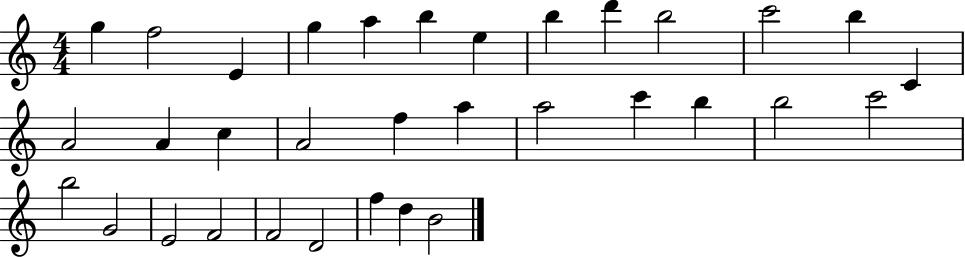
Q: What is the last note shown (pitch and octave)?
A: B4